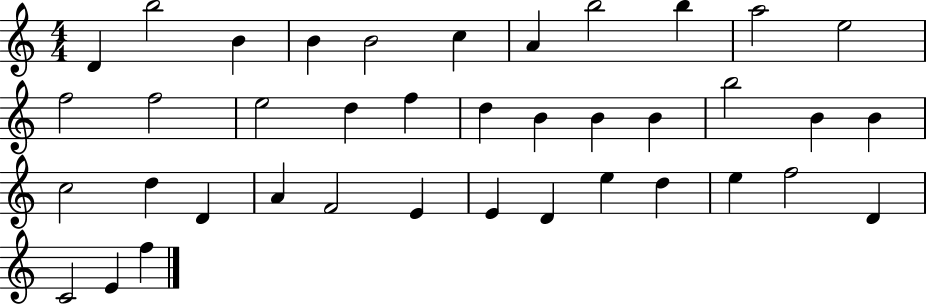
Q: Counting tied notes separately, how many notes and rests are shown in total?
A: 39